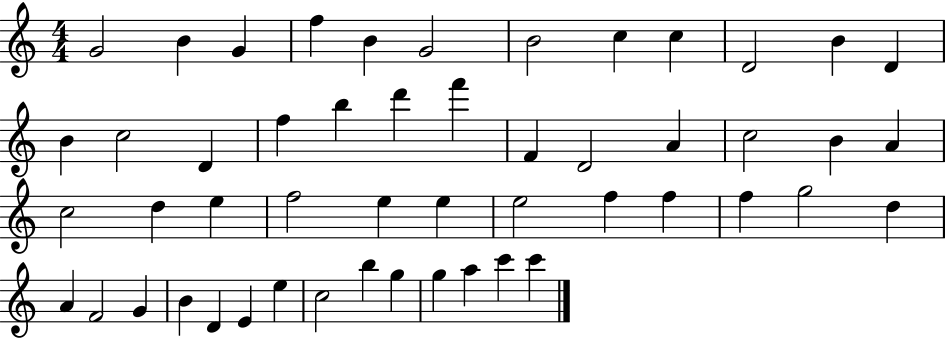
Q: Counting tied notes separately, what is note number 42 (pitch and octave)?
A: D4